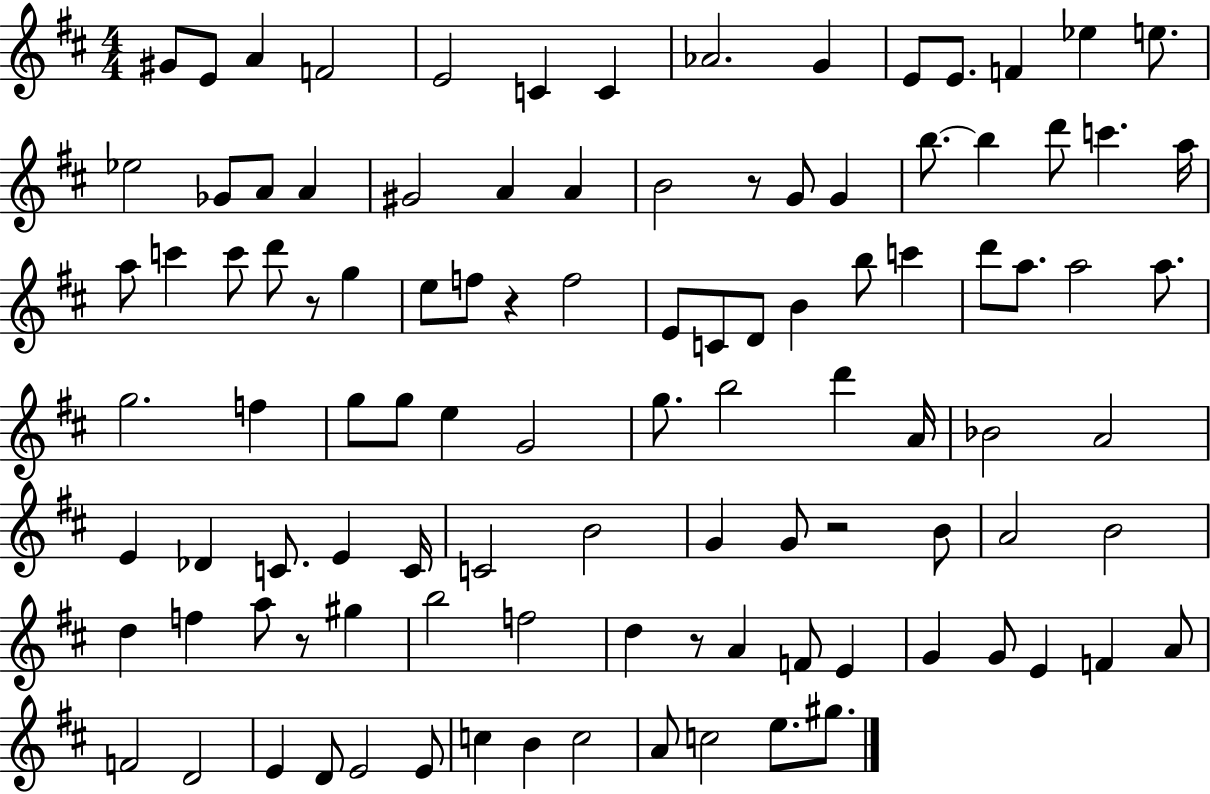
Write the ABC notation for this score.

X:1
T:
M:4/4
L:1/8
K:D
^G E A2 =F4 | E4 =C2 =C2 | _A6 G2 | E E3/2 =F2 _e2 =e3/2 |
_e4 _G A A2 | ^G4 A2 A2 | B4 z G G2 | b3/2- b2 d' =c'3 a/2 |
a =c'2 =c' d' z g2 | e =f z2 =f4 | E =C D B2 b =c'2 | d' a3/2 a4 a3/2 |
g6 =f2 | g g e2 G4 | g3/2 b4 d'2 A/2 | _B4 A4 |
E2 _D2 =C3/2 E2 =C/2 | =C4 B4 | G2 G z4 B | A4 B4 |
d2 =f2 a z ^g2 | b4 =f4 | d2 z A2 =F E2 | G2 G E2 =F2 A |
=F4 D4 | E2 D E4 E | =c2 B2 =c4 | A =c4 e3/2 ^g3/2 |]